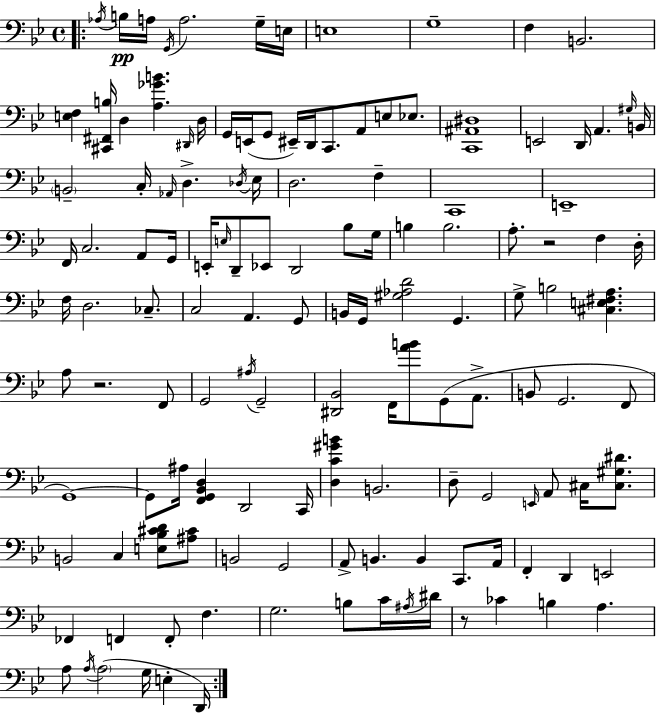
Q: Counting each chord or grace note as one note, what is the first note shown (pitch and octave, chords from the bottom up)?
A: Ab3